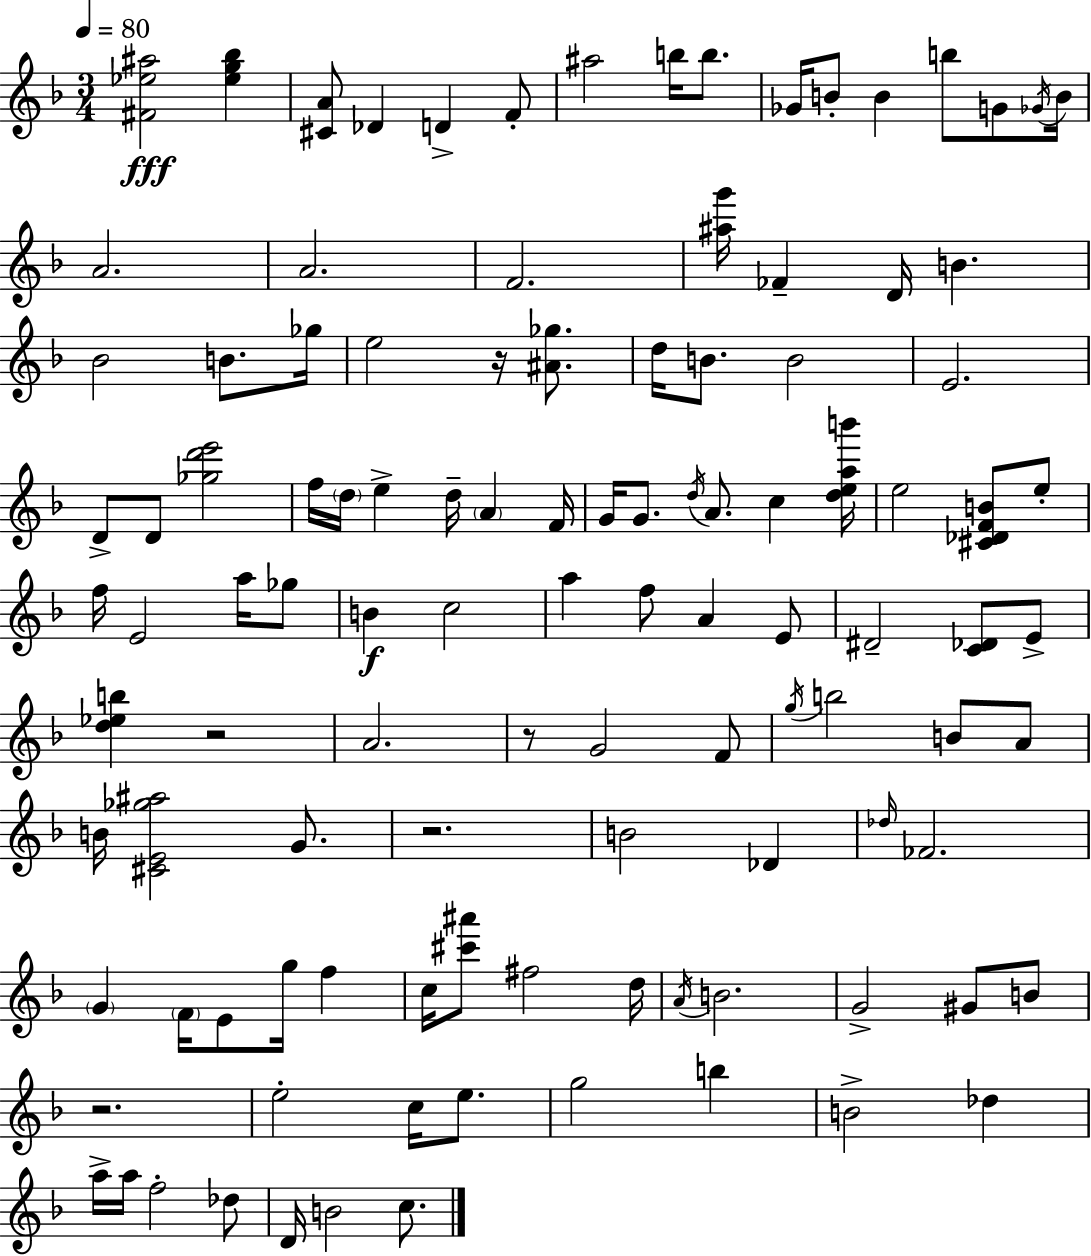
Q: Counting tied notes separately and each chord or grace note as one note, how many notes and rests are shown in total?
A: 111